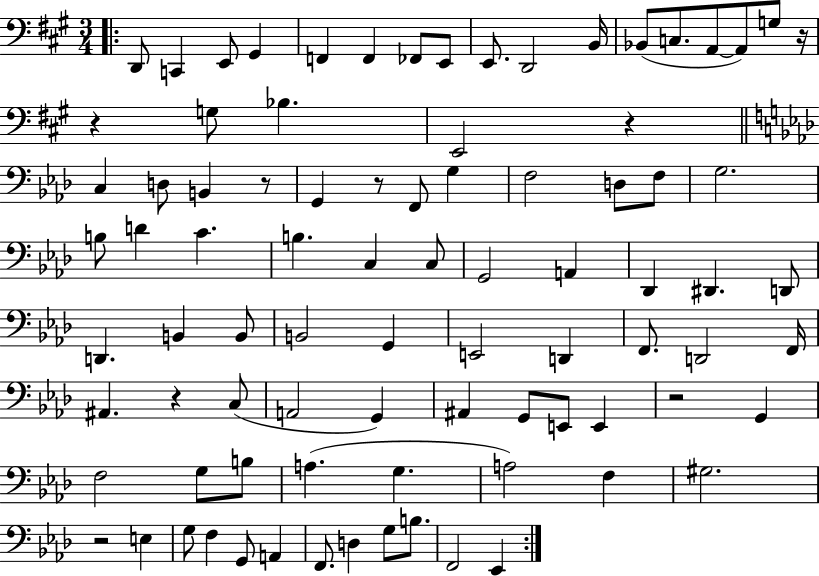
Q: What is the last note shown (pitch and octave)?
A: Eb2